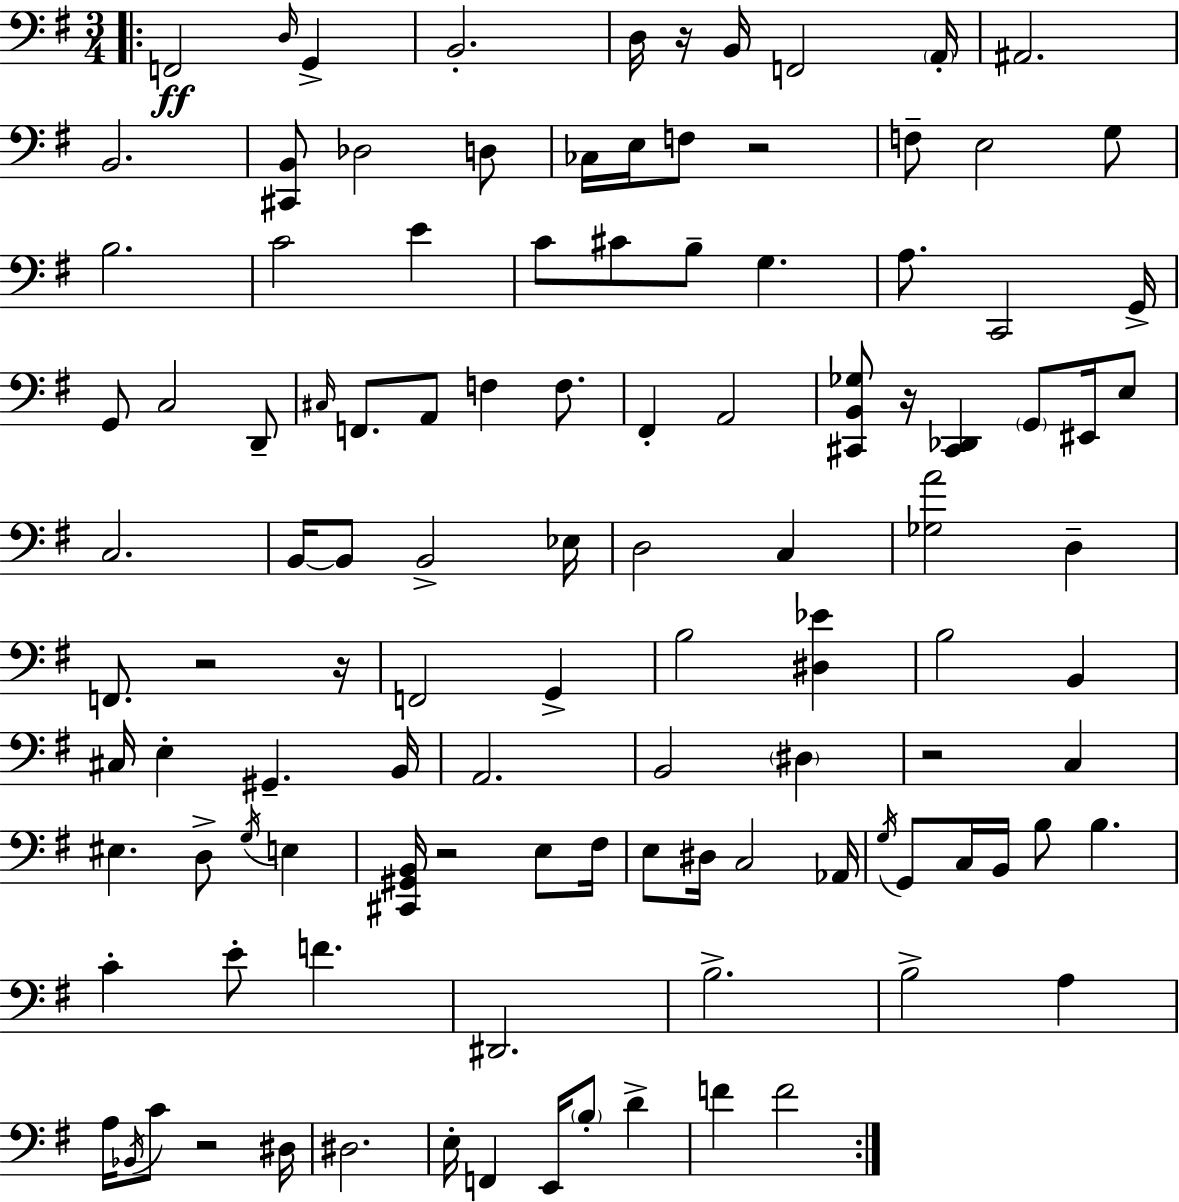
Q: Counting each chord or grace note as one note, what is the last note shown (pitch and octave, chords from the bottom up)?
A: F4